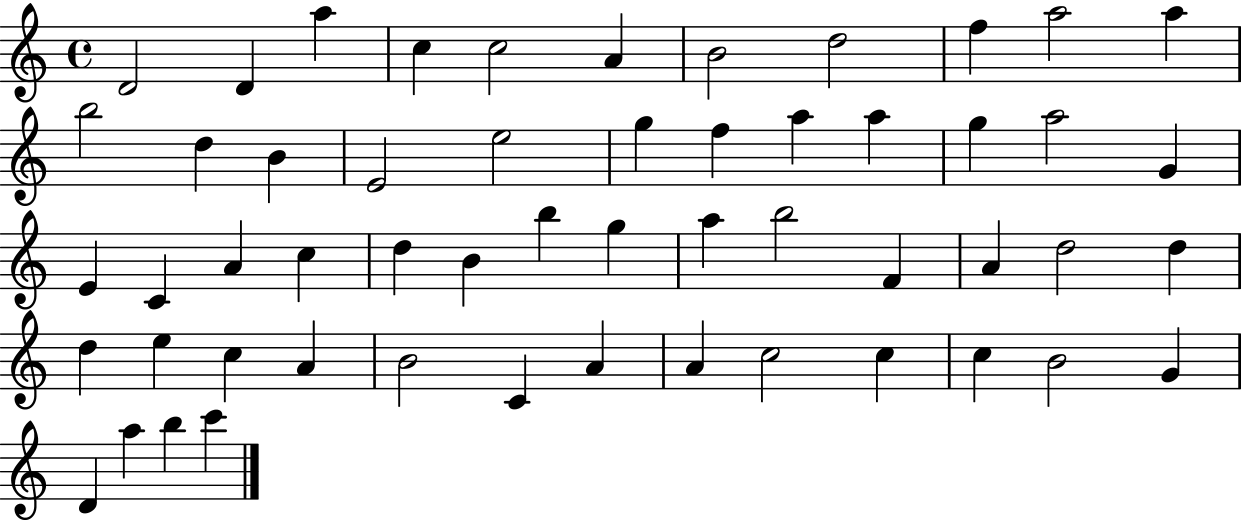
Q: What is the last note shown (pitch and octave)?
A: C6